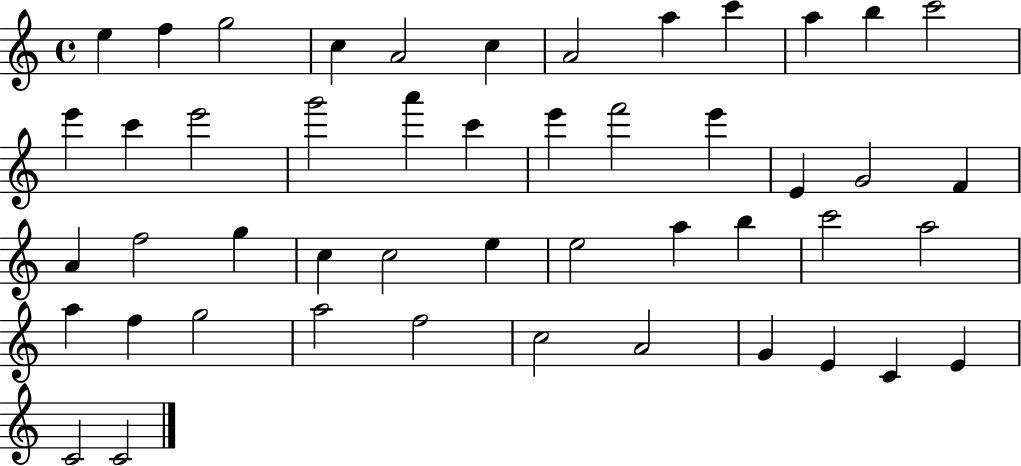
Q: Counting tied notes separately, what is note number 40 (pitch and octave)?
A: F5